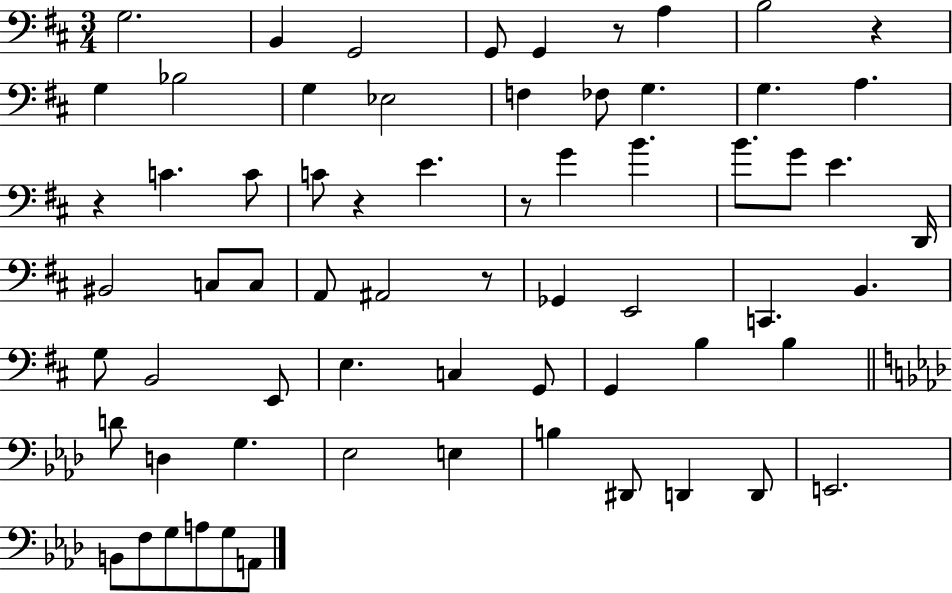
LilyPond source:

{
  \clef bass
  \numericTimeSignature
  \time 3/4
  \key d \major
  g2. | b,4 g,2 | g,8 g,4 r8 a4 | b2 r4 | \break g4 bes2 | g4 ees2 | f4 fes8 g4. | g4. a4. | \break r4 c'4. c'8 | c'8 r4 e'4. | r8 g'4 b'4. | b'8. g'8 e'4. d,16 | \break bis,2 c8 c8 | a,8 ais,2 r8 | ges,4 e,2 | c,4. b,4. | \break g8 b,2 e,8 | e4. c4 g,8 | g,4 b4 b4 | \bar "||" \break \key aes \major d'8 d4 g4. | ees2 e4 | b4 dis,8 d,4 d,8 | e,2. | \break b,8 f8 g8 a8 g8 a,8 | \bar "|."
}